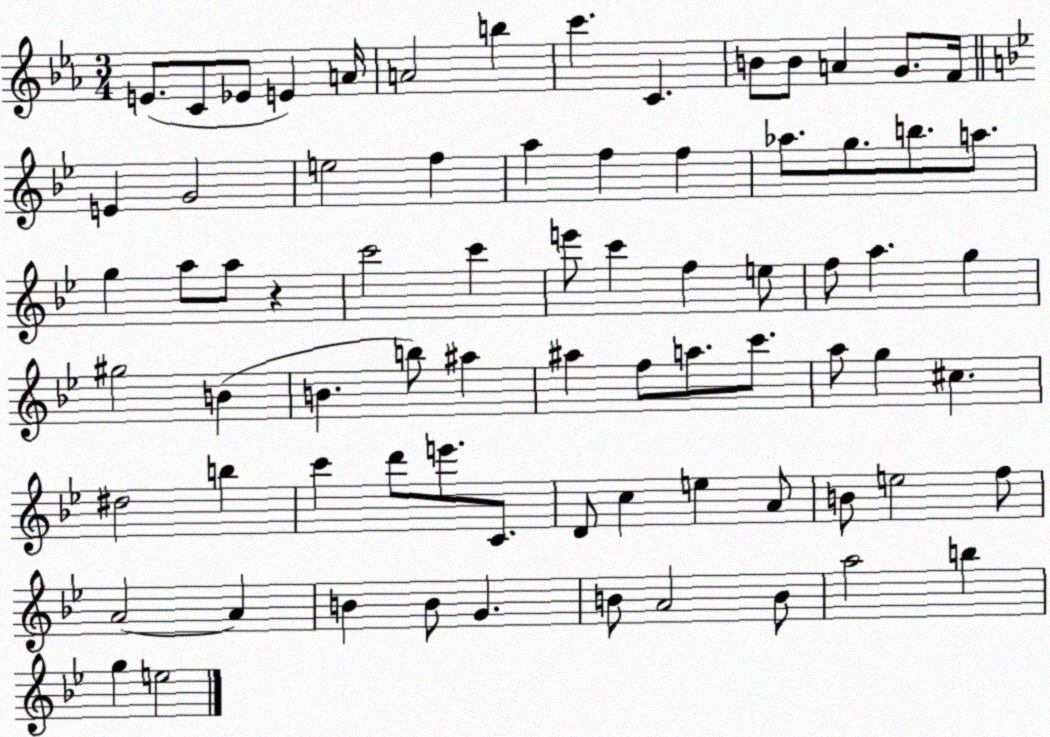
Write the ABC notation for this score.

X:1
T:
M:3/4
L:1/8
K:Eb
(=E3/2 C _E =E2) =A/2 | =A4 =b2 | c'3 C3 | =B =B =A2 G3/2 F/2 ||
K:Bb
=E2 G4 | =e4 f2 | a2 f2 f2 | _a3/2 g3/2 =b3/2 =a3/2 |
g2 a a z2 | c'4 c'2 | =e' c'2 f2 =e | f a3 g2 |
^g4 (=B2 | =B3 =b) ^a2 | ^a2 f =a3/2 c'3/2 | a g2 ^c3 |
^d4 =b2 | c'2 d' =e'3/2 C3/2 | D c2 =e2 A | =B =e4 f |
A4- A2 | =B2 =B G3 | =B A4 =B | a4 =b2 |
g2 =e4 |]